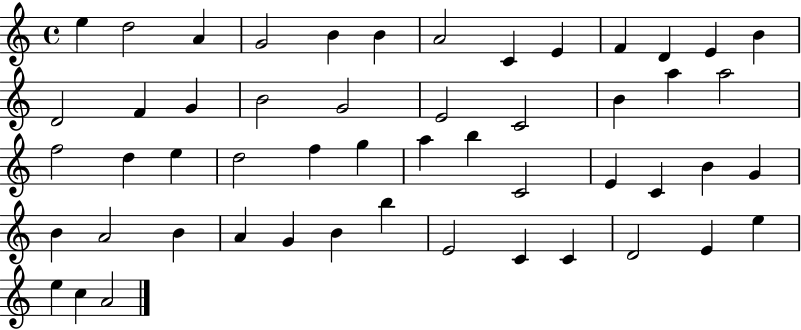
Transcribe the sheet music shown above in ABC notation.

X:1
T:
M:C
L:1/8
K:C
e2 d4 A2 | G4 B2 B2 | A4 C2 E2 | F2 D2 E2 B2 |
D4 F2 G2 | B4 G4 | E4 C4 | B2 a2 a4 |
f4 d2 e2 | d4 f2 g2 | a2 b2 C4 | E2 C2 B2 G2 |
B2 A4 B2 | A2 G2 B2 b2 | E4 C2 C2 | D4 E2 e2 |
e2 c2 A4 |]